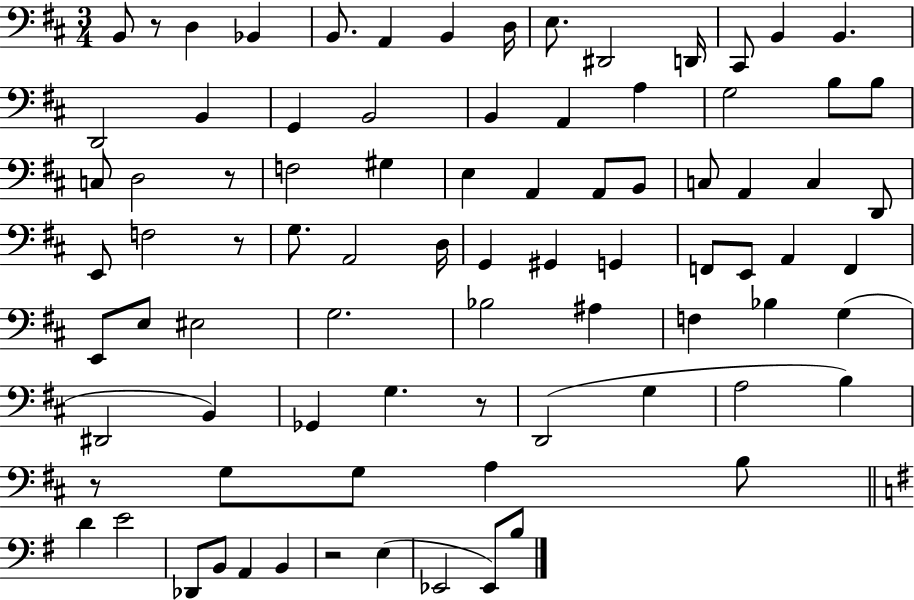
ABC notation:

X:1
T:
M:3/4
L:1/8
K:D clef=bass
B,, z D,2 _B,,2 | B,,3/2 A,,2 B,,2 D,/2 | E,3/2 ^D,,4 =D,,/2 | C,, B,,2 B,,3 |
D,,4 B,,2 | G,,2 B,,4 | B,,2 A,,2 A,2 | G,4 B, B, |
=C, D,4 z | =F,4 ^G,2 | E,2 A,,2 A,, B,, | =C, A,,2 =C,2 D,, |
E,, =F,4 z | G,3/2 A,,4 D,/2 | G,,2 ^G,,2 =G,,2 | =F,, E,, A,,2 =F,,2 |
E,, E, ^E,4 | G,6 | _B,4 ^A,2 | =F,2 _B,2 (G,2 |
^D,,4 B,,2) | _G,,2 =G,3 z | (D,,4 G,2 | A,4 B,2) |
z G, G, A,2 B, ||
K:G clef=bass
D2 E4 | _D,, B,, A,,2 B,,2 | z4 (E,2 | _E,,4 _E,,) B, |]